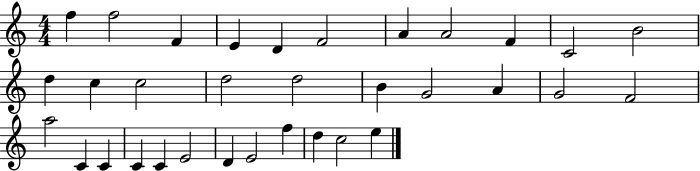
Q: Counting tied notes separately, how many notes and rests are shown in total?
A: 33